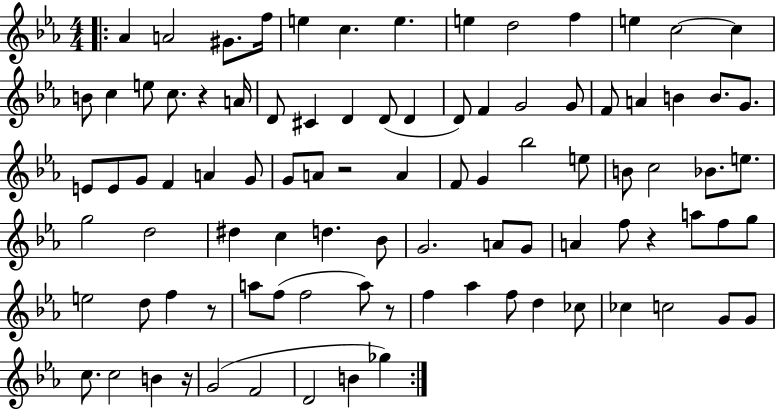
{
  \clef treble
  \numericTimeSignature
  \time 4/4
  \key ees \major
  \repeat volta 2 { \bar ".|:" aes'4 a'2 gis'8. f''16 | e''4 c''4. e''4. | e''4 d''2 f''4 | e''4 c''2~ c''4 | \break b'8 c''4 e''8 c''8. r4 a'16 | d'8 cis'4 d'4 d'8( d'4 | d'8) f'4 g'2 g'8 | f'8 a'4 b'4 b'8. g'8. | \break e'8 e'8 g'8 f'4 a'4 g'8 | g'8 a'8 r2 a'4 | f'8 g'4 bes''2 e''8 | b'8 c''2 bes'8. e''8. | \break g''2 d''2 | dis''4 c''4 d''4. bes'8 | g'2. a'8 g'8 | a'4 f''8 r4 a''8 f''8 g''8 | \break e''2 d''8 f''4 r8 | a''8 f''8( f''2 a''8) r8 | f''4 aes''4 f''8 d''4 ces''8 | ces''4 c''2 g'8 g'8 | \break c''8. c''2 b'4 r16 | g'2( f'2 | d'2 b'4 ges''4) | }
}